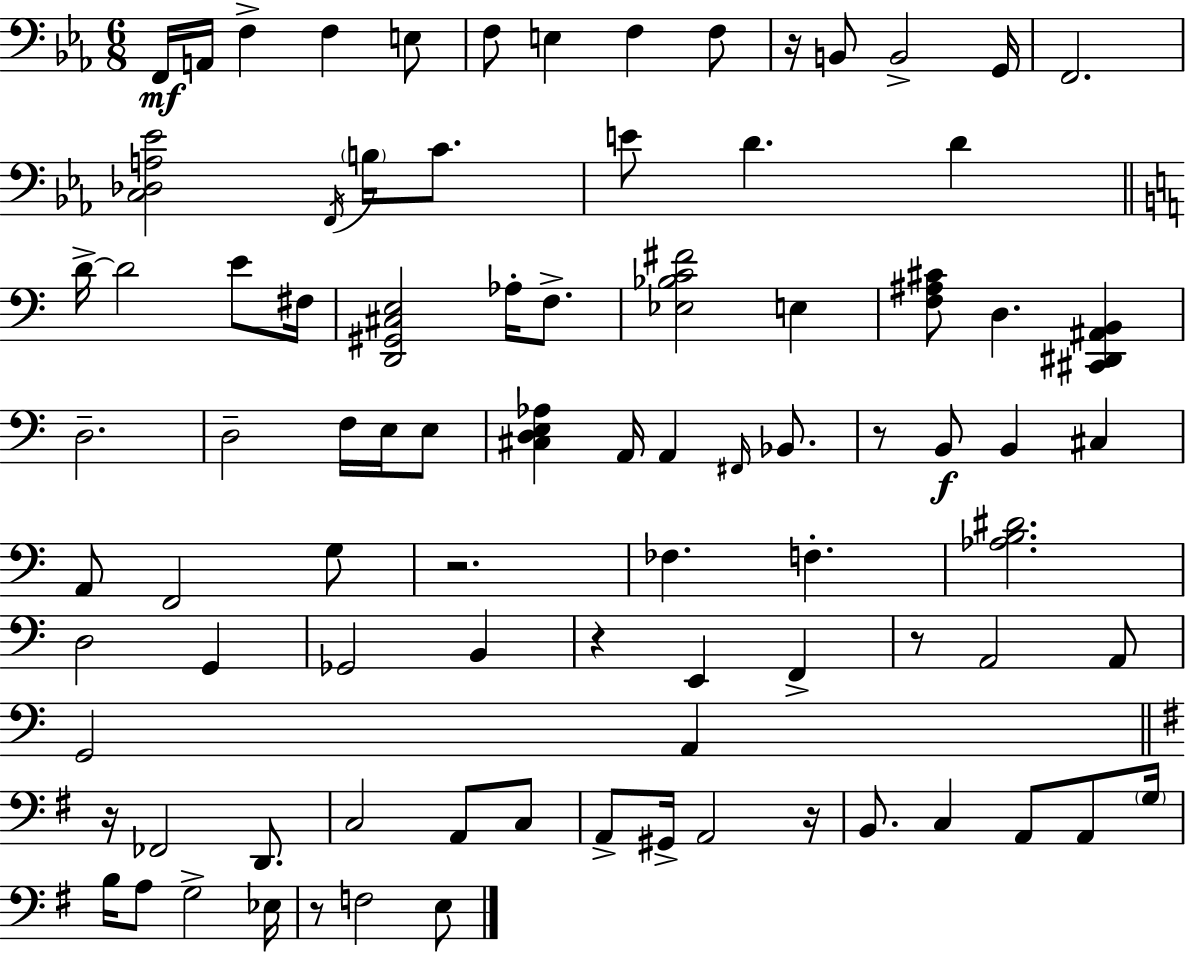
{
  \clef bass
  \numericTimeSignature
  \time 6/8
  \key ees \major
  f,16\mf a,16 f4-> f4 e8 | f8 e4 f4 f8 | r16 b,8 b,2-> g,16 | f,2. | \break <c des a ees'>2 \acciaccatura { f,16 } \parenthesize b16 c'8. | e'8 d'4. d'4 | \bar "||" \break \key c \major d'16->~ d'2 e'8 fis16 | <d, gis, cis e>2 aes16-. f8.-> | <ees bes c' fis'>2 e4 | <f ais cis'>8 d4. <cis, dis, ais, b,>4 | \break d2.-- | d2-- f16 e16 e8 | <cis d e aes>4 a,16 a,4 \grace { fis,16 } bes,8. | r8 b,8\f b,4 cis4 | \break a,8 f,2 g8 | r2. | fes4. f4.-. | <aes b dis'>2. | \break d2 g,4 | ges,2 b,4 | r4 e,4 f,4-> | r8 a,2 a,8 | \break g,2 a,4 | \bar "||" \break \key g \major r16 fes,2 d,8. | c2 a,8 c8 | a,8-> gis,16-> a,2 r16 | b,8. c4 a,8 a,8 \parenthesize g16 | \break b16 a8 g2-> ees16 | r8 f2 e8 | \bar "|."
}